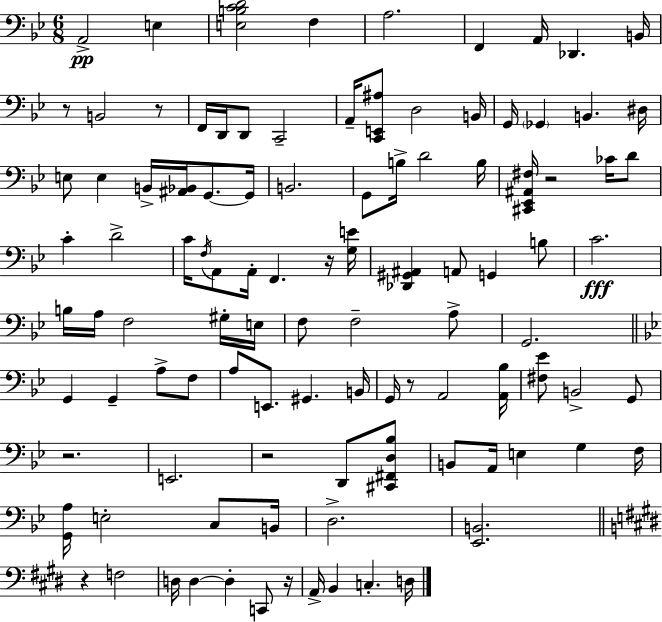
A2/h E3/q [E3,B3,C4,D4]/h F3/q A3/h. F2/q A2/s Db2/q. B2/s R/e B2/h R/e F2/s D2/s D2/e C2/h A2/s [C2,E2,A#3]/e D3/h B2/s G2/s Gb2/q B2/q. D#3/s E3/e E3/q B2/s [A#2,Bb2]/s G2/e. G2/s B2/h. G2/e B3/s D4/h B3/s [C#2,Eb2,A#2,F#3]/s R/h Cb4/s D4/e C4/q D4/h C4/s {F3/s} A2/e A2/s F2/q. R/s [G3,E4]/s [Db2,G#2,A#2]/q A2/e G2/q B3/e C4/h. B3/s A3/s F3/h G#3/s E3/s F3/e F3/h A3/e G2/h. G2/q G2/q A3/e F3/e A3/e E2/e. G#2/q. B2/s G2/s R/e A2/h [A2,Bb3]/s [F#3,Eb4]/e B2/h G2/e R/h. E2/h. R/h D2/e [C#2,F#2,D3,Bb3]/e B2/e A2/s E3/q G3/q F3/s [G2,A3]/s E3/h C3/e B2/s D3/h. [Eb2,B2]/h. R/q F3/h D3/s D3/q D3/q C2/e R/s A2/s B2/q C3/q. D3/s